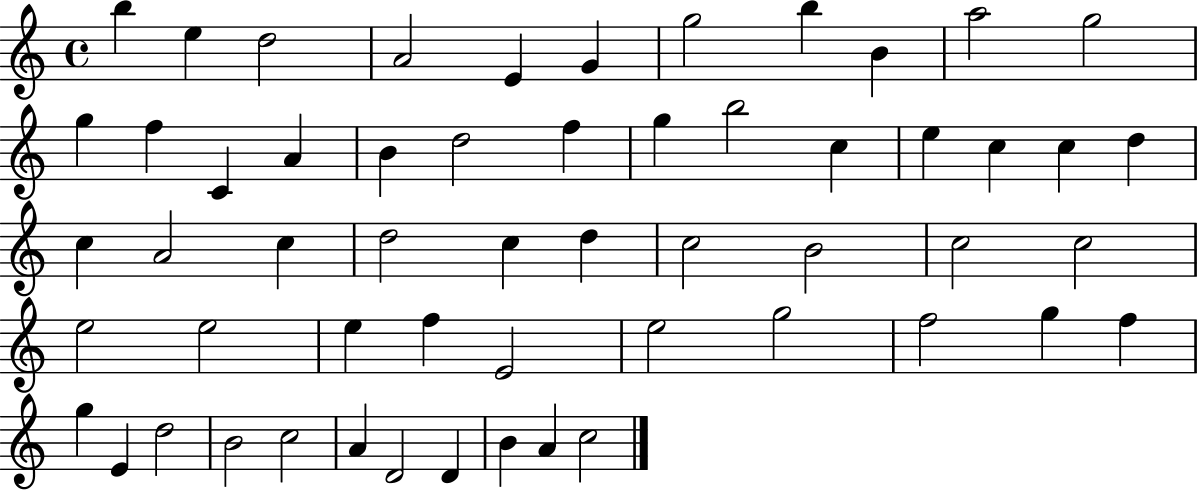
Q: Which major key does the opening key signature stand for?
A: C major